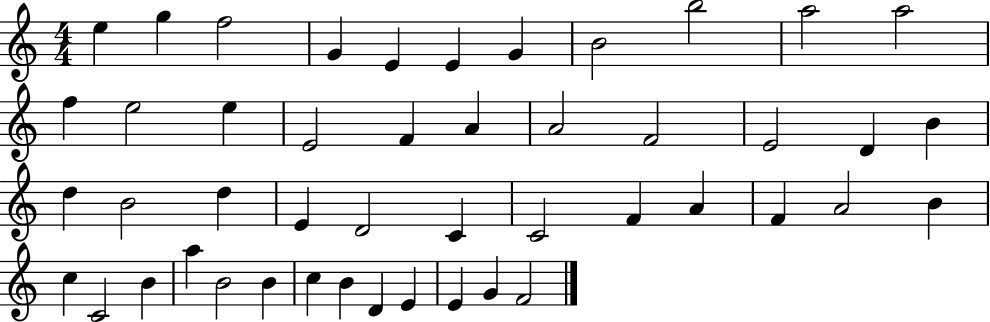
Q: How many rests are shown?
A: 0